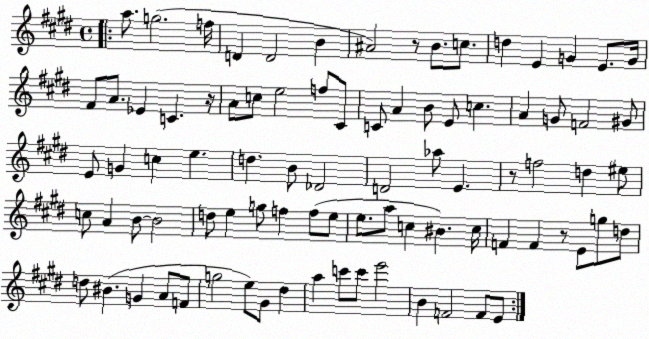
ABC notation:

X:1
T:
M:C
L:1/8
K:E
|: a3/2 (=g6 =f/2 | =D2 =D4 B2 | ^A4) z B3/2 =c3/2 | =d2 E2 =G2 E3/2 =G/2 |
F A3/2 _E2 =C3 z/2 | A =c e4 =f ^C | =C A2 B E =c3 | A2 =G =F4 ^G |
E =G2 =c2 e3 | =d3 B _D4 | =D4 _a E3 | z =f4 =d2 ^e |
=c A2 B- B4 | =d e2 =g =f2 (=f e | e3/2 a =c2 ^B3) =c/2 | =F2 =F2 z E =g =d |
=d (^B3 =G2 A =F | =g4 e) ^G d2 | a2 =c' =c' e'4 | B2 =F4 =F E :|